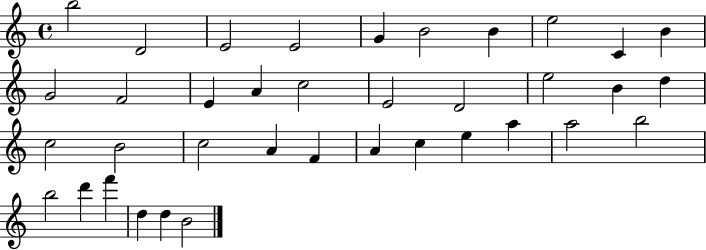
{
  \clef treble
  \time 4/4
  \defaultTimeSignature
  \key c \major
  b''2 d'2 | e'2 e'2 | g'4 b'2 b'4 | e''2 c'4 b'4 | \break g'2 f'2 | e'4 a'4 c''2 | e'2 d'2 | e''2 b'4 d''4 | \break c''2 b'2 | c''2 a'4 f'4 | a'4 c''4 e''4 a''4 | a''2 b''2 | \break b''2 d'''4 f'''4 | d''4 d''4 b'2 | \bar "|."
}